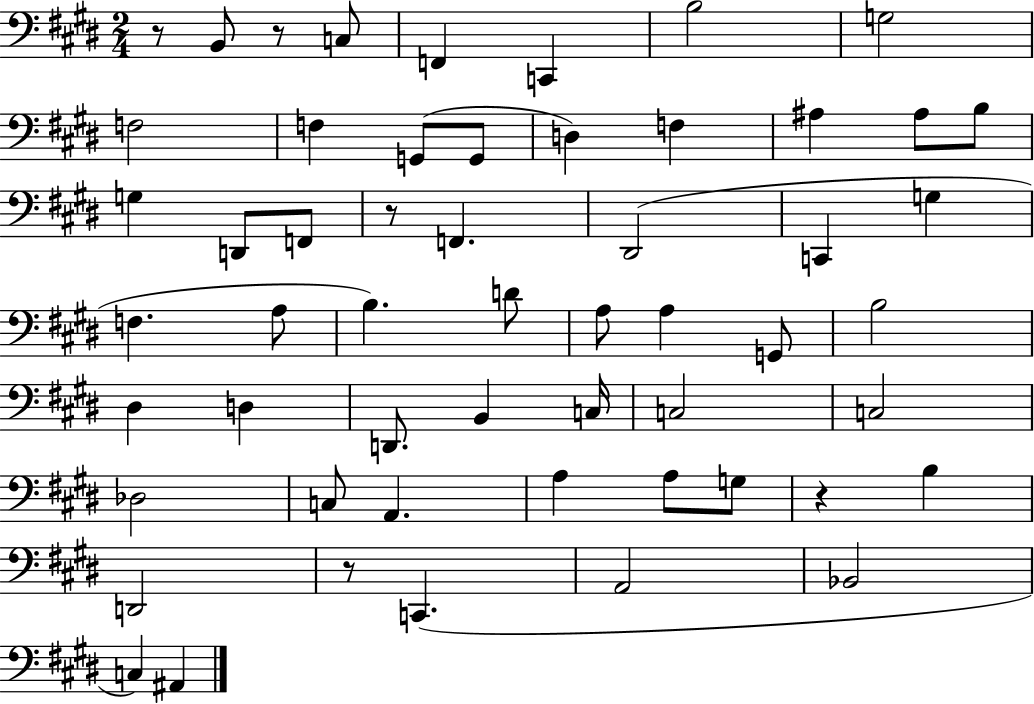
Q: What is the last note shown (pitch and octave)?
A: A#2